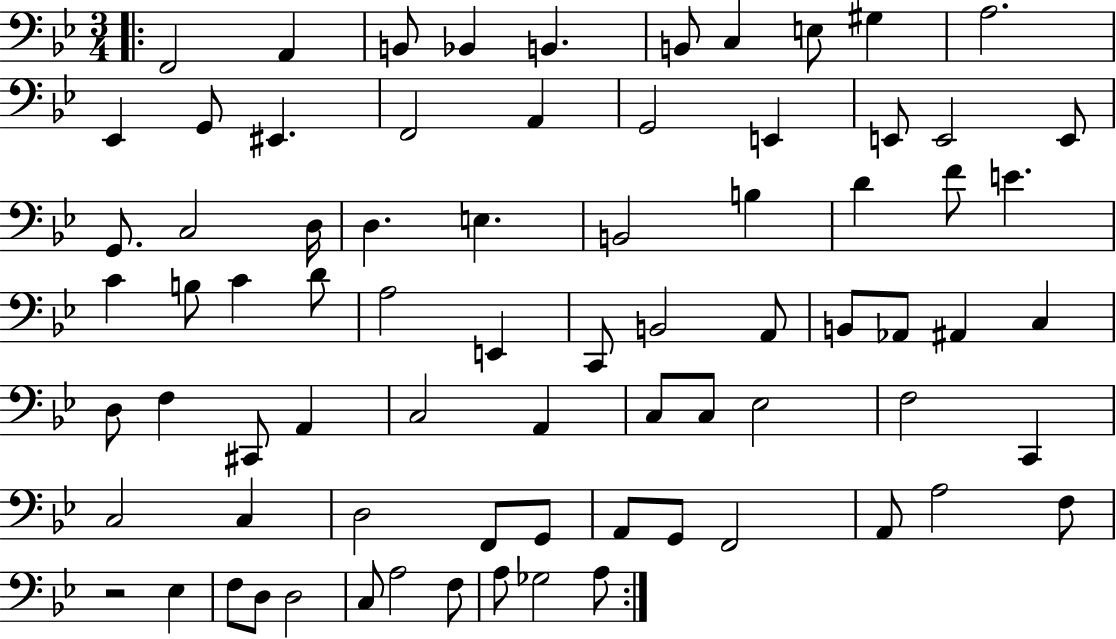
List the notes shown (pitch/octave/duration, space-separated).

F2/h A2/q B2/e Bb2/q B2/q. B2/e C3/q E3/e G#3/q A3/h. Eb2/q G2/e E#2/q. F2/h A2/q G2/h E2/q E2/e E2/h E2/e G2/e. C3/h D3/s D3/q. E3/q. B2/h B3/q D4/q F4/e E4/q. C4/q B3/e C4/q D4/e A3/h E2/q C2/e B2/h A2/e B2/e Ab2/e A#2/q C3/q D3/e F3/q C#2/e A2/q C3/h A2/q C3/e C3/e Eb3/h F3/h C2/q C3/h C3/q D3/h F2/e G2/e A2/e G2/e F2/h A2/e A3/h F3/e R/h Eb3/q F3/e D3/e D3/h C3/e A3/h F3/e A3/e Gb3/h A3/e